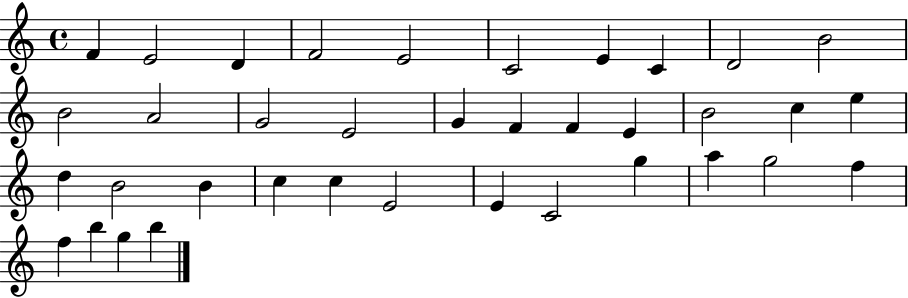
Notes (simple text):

F4/q E4/h D4/q F4/h E4/h C4/h E4/q C4/q D4/h B4/h B4/h A4/h G4/h E4/h G4/q F4/q F4/q E4/q B4/h C5/q E5/q D5/q B4/h B4/q C5/q C5/q E4/h E4/q C4/h G5/q A5/q G5/h F5/q F5/q B5/q G5/q B5/q